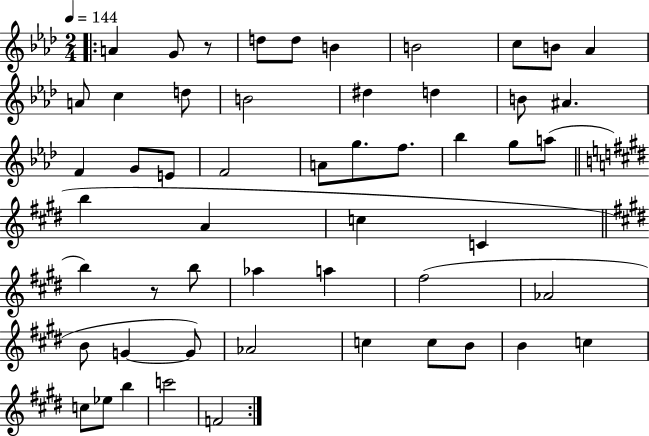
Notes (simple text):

A4/q G4/e R/e D5/e D5/e B4/q B4/h C5/e B4/e Ab4/q A4/e C5/q D5/e B4/h D#5/q D5/q B4/e A#4/q. F4/q G4/e E4/e F4/h A4/e G5/e. F5/e. Bb5/q G5/e A5/e B5/q A4/q C5/q C4/q B5/q R/e B5/e Ab5/q A5/q F#5/h Ab4/h B4/e G4/q G4/e Ab4/h C5/q C5/e B4/e B4/q C5/q C5/e Eb5/e B5/q C6/h F4/h